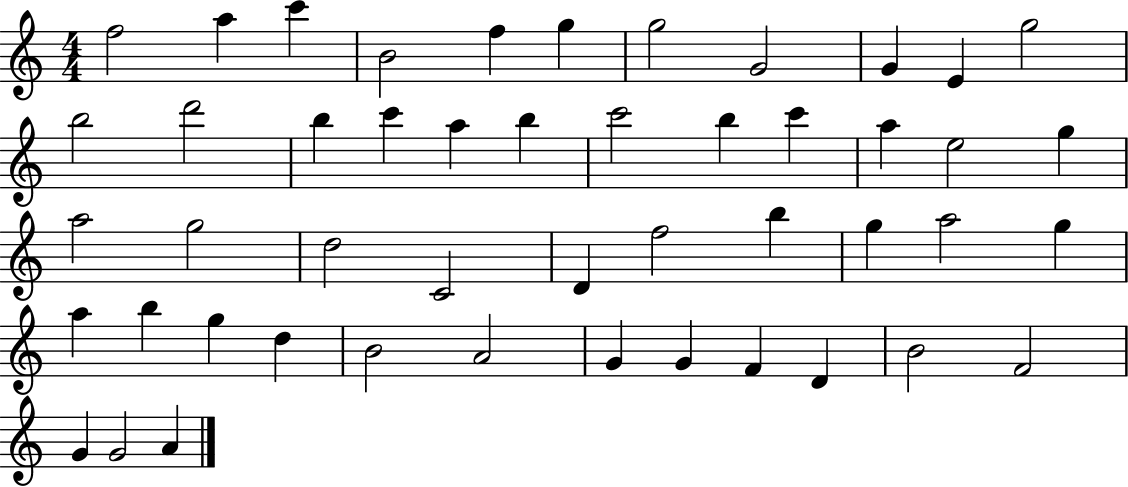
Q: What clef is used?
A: treble